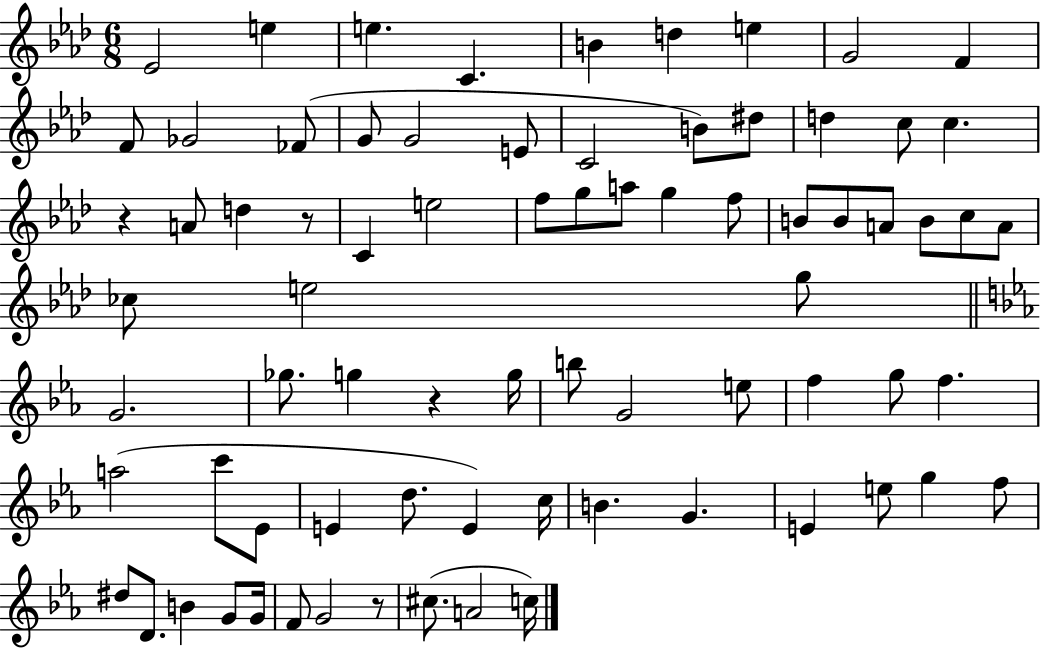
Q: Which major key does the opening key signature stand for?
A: Ab major